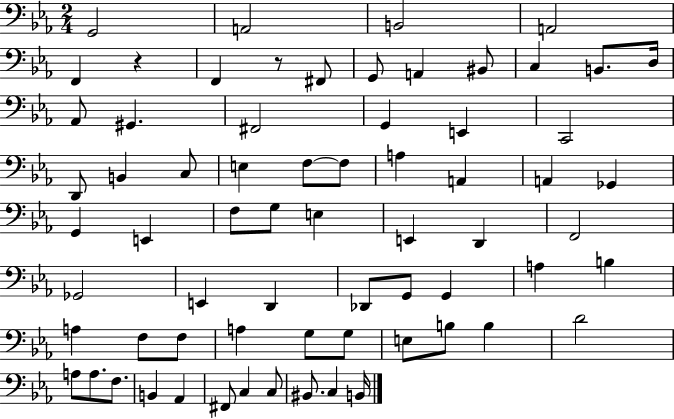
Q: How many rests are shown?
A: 2